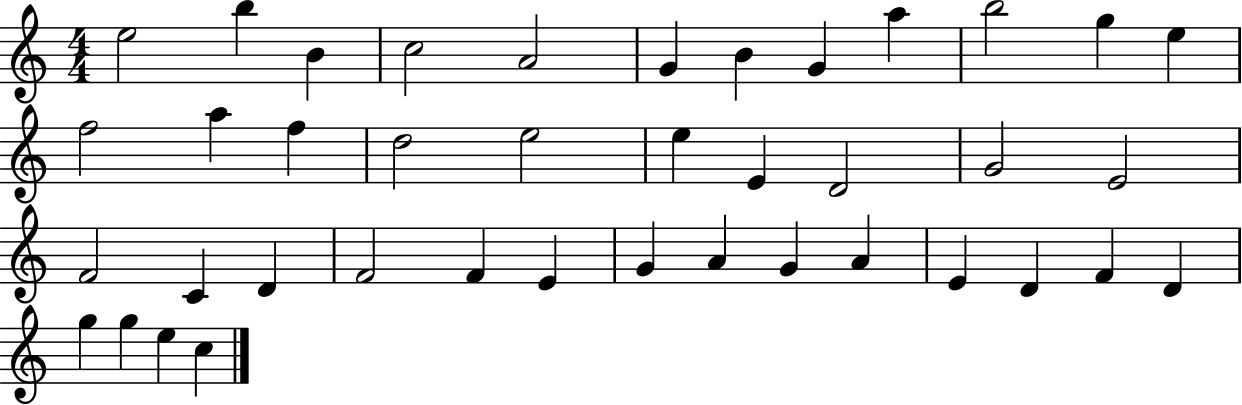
E5/h B5/q B4/q C5/h A4/h G4/q B4/q G4/q A5/q B5/h G5/q E5/q F5/h A5/q F5/q D5/h E5/h E5/q E4/q D4/h G4/h E4/h F4/h C4/q D4/q F4/h F4/q E4/q G4/q A4/q G4/q A4/q E4/q D4/q F4/q D4/q G5/q G5/q E5/q C5/q